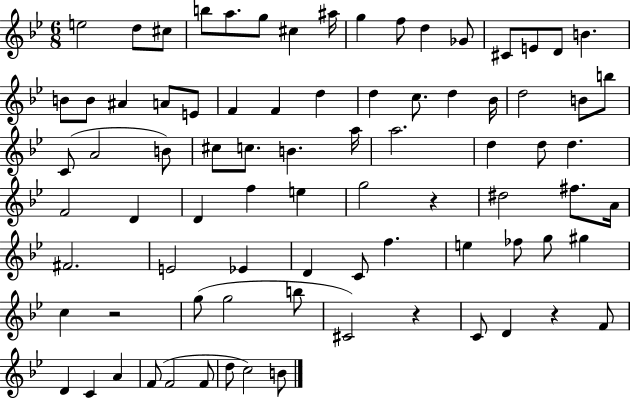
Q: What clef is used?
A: treble